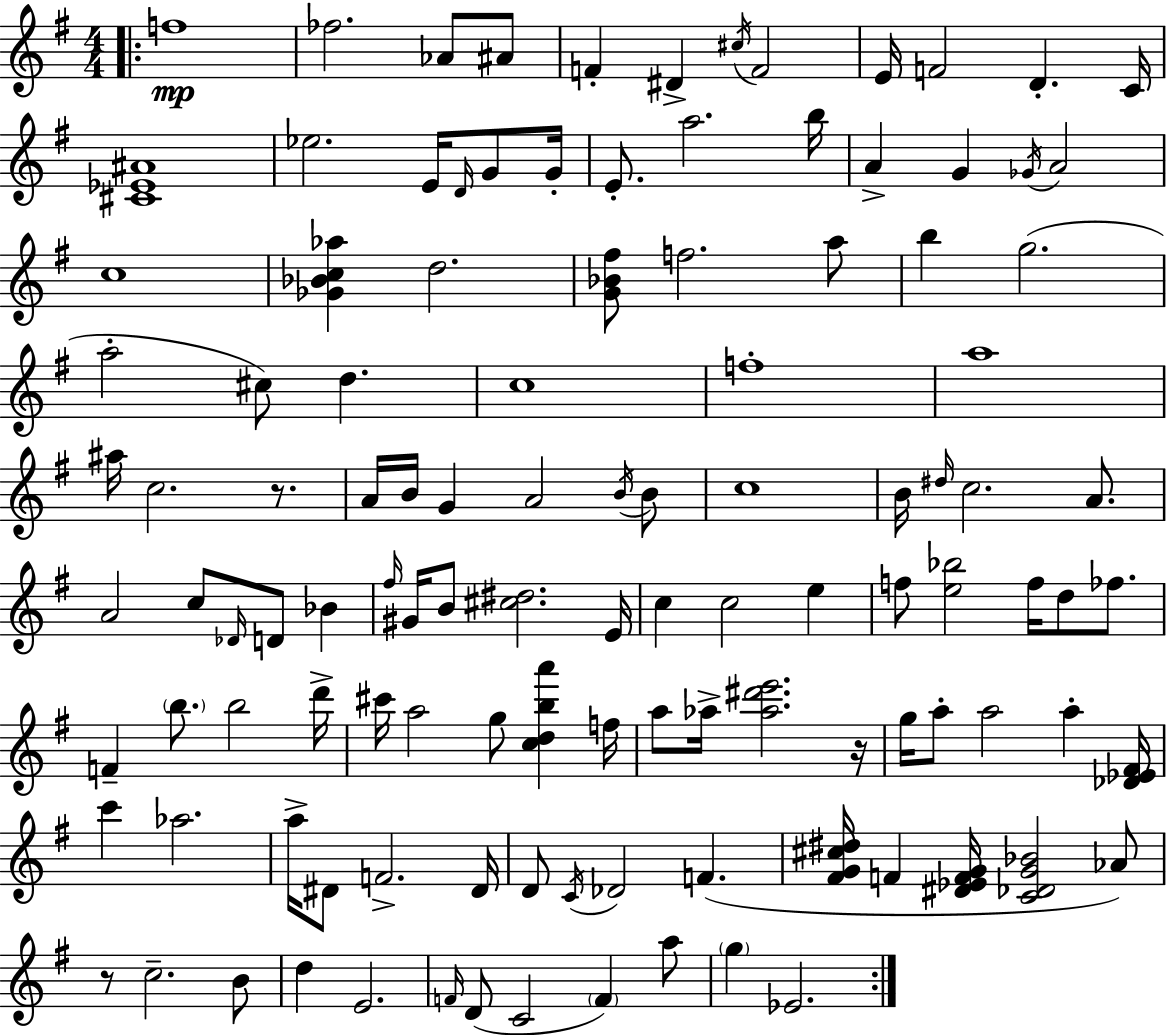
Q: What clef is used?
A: treble